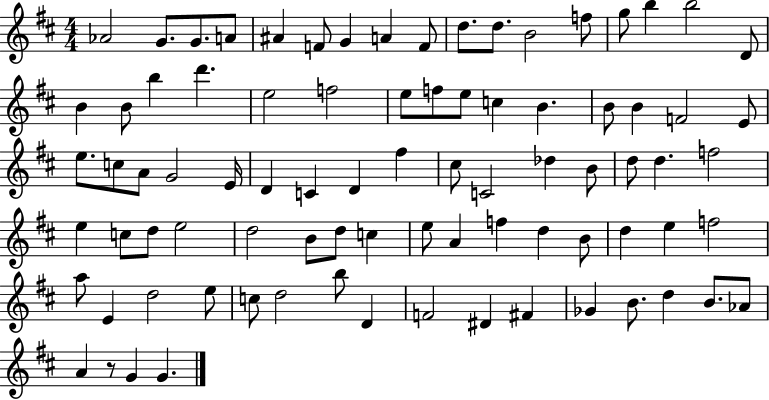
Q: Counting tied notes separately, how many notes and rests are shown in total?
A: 84